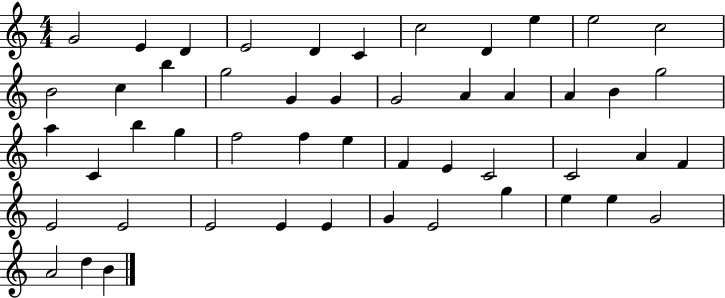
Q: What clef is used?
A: treble